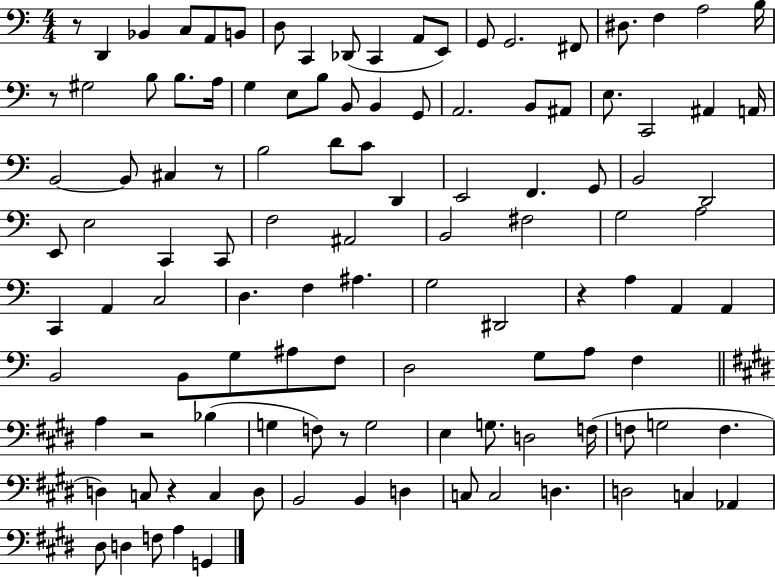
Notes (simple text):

R/e D2/q Bb2/q C3/e A2/e B2/e D3/e C2/q Db2/e C2/q A2/e E2/e G2/e G2/h. F#2/e D#3/e. F3/q A3/h B3/s R/e G#3/h B3/e B3/e. A3/s G3/q E3/e B3/e B2/e B2/q G2/e A2/h. B2/e A#2/e E3/e. C2/h A#2/q A2/s B2/h B2/e C#3/q R/e B3/h D4/e C4/e D2/q E2/h F2/q. G2/e B2/h D2/h E2/e E3/h C2/q C2/e F3/h A#2/h B2/h F#3/h G3/h A3/h C2/q A2/q C3/h D3/q. F3/q A#3/q. G3/h D#2/h R/q A3/q A2/q A2/q B2/h B2/e G3/e A#3/e F3/e D3/h G3/e A3/e F3/q A3/q R/h Bb3/q G3/q F3/e R/e G3/h E3/q G3/e. D3/h F3/s F3/e G3/h F3/q. D3/q C3/e R/q C3/q D3/e B2/h B2/q D3/q C3/e C3/h D3/q. D3/h C3/q Ab2/q D#3/e D3/q F3/e A3/q G2/q